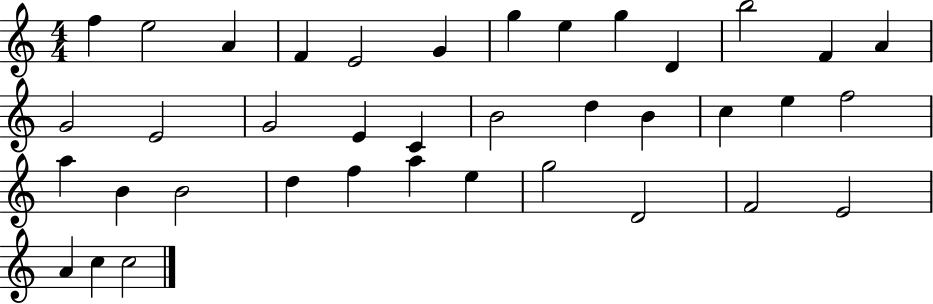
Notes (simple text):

F5/q E5/h A4/q F4/q E4/h G4/q G5/q E5/q G5/q D4/q B5/h F4/q A4/q G4/h E4/h G4/h E4/q C4/q B4/h D5/q B4/q C5/q E5/q F5/h A5/q B4/q B4/h D5/q F5/q A5/q E5/q G5/h D4/h F4/h E4/h A4/q C5/q C5/h